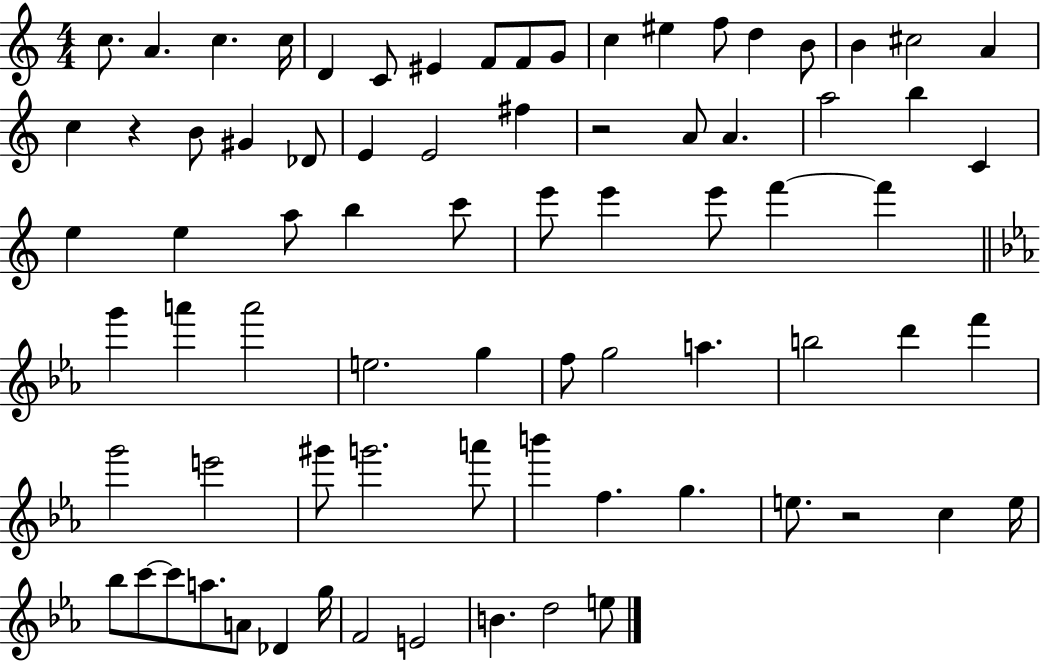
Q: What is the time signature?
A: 4/4